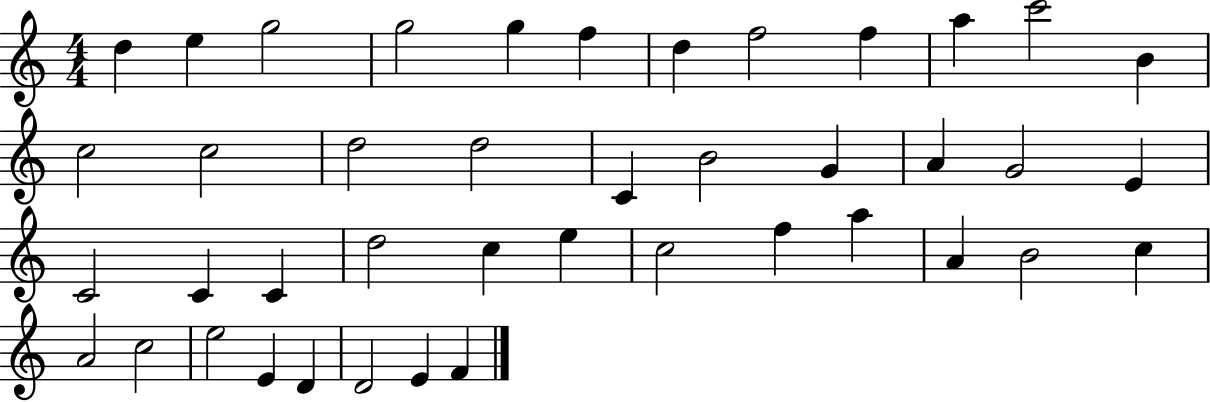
D5/q E5/q G5/h G5/h G5/q F5/q D5/q F5/h F5/q A5/q C6/h B4/q C5/h C5/h D5/h D5/h C4/q B4/h G4/q A4/q G4/h E4/q C4/h C4/q C4/q D5/h C5/q E5/q C5/h F5/q A5/q A4/q B4/h C5/q A4/h C5/h E5/h E4/q D4/q D4/h E4/q F4/q